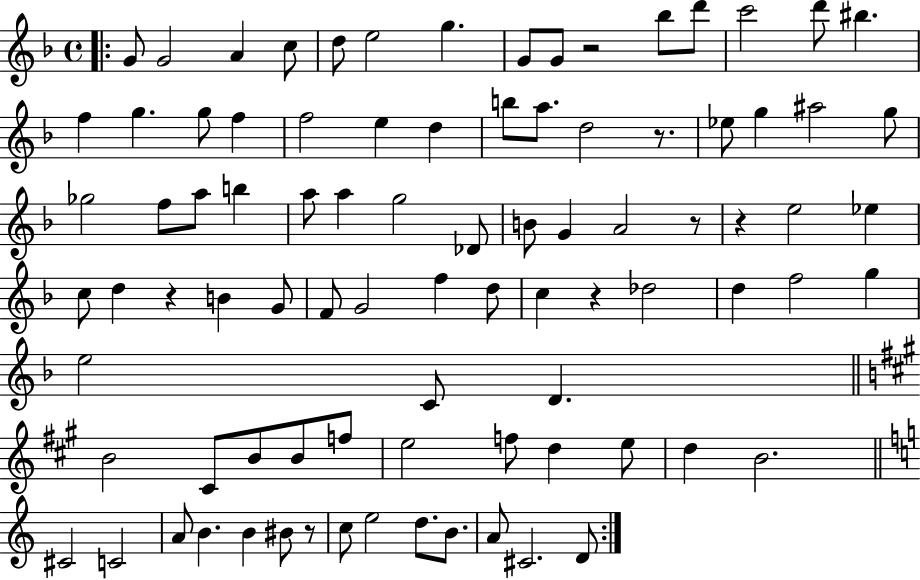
{
  \clef treble
  \time 4/4
  \defaultTimeSignature
  \key f \major
  \repeat volta 2 { \bar ".|:" g'8 g'2 a'4 c''8 | d''8 e''2 g''4. | g'8 g'8 r2 bes''8 d'''8 | c'''2 d'''8 bis''4. | \break f''4 g''4. g''8 f''4 | f''2 e''4 d''4 | b''8 a''8. d''2 r8. | ees''8 g''4 ais''2 g''8 | \break ges''2 f''8 a''8 b''4 | a''8 a''4 g''2 des'8 | b'8 g'4 a'2 r8 | r4 e''2 ees''4 | \break c''8 d''4 r4 b'4 g'8 | f'8 g'2 f''4 d''8 | c''4 r4 des''2 | d''4 f''2 g''4 | \break e''2 c'8 d'4. | \bar "||" \break \key a \major b'2 cis'8 b'8 b'8 f''8 | e''2 f''8 d''4 e''8 | d''4 b'2. | \bar "||" \break \key a \minor cis'2 c'2 | a'8 b'4. b'4 bis'8 r8 | c''8 e''2 d''8. b'8. | a'8 cis'2. d'8 | \break }
}